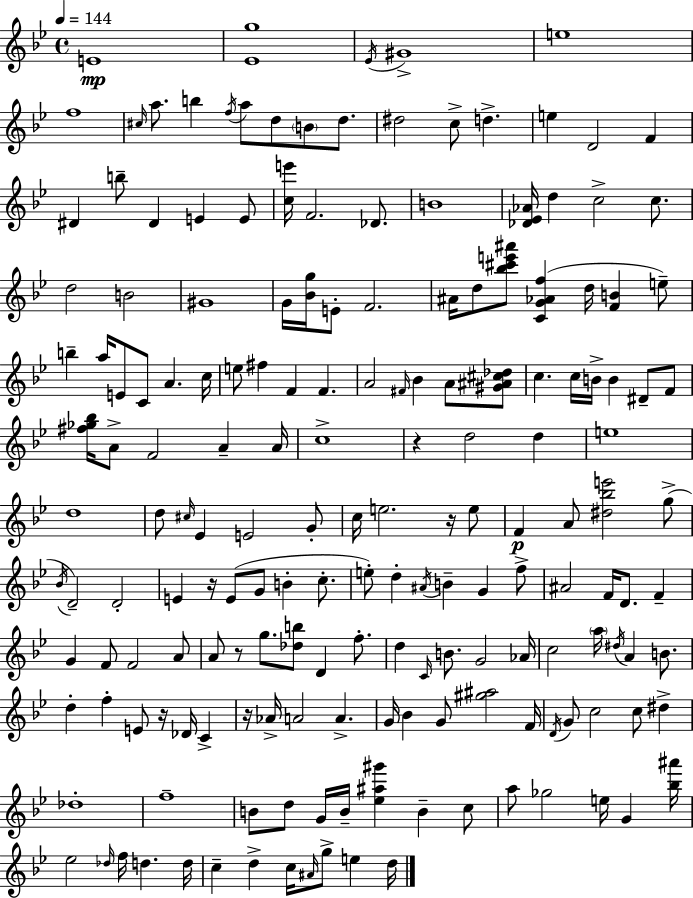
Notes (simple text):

E4/w [Eb4,G5]/w {Eb4/s} G#4/w E5/w F5/w {C#5/s} A5/e. B5/q {F5/s} A5/e D5/e B4/e D5/e. D#5/h C5/e D5/q. E5/q D4/h F4/q D#4/q B5/e D#4/q E4/q E4/e [C5,E6]/s F4/h. Db4/e. B4/w [Db4,Eb4,Ab4]/s D5/q C5/h C5/e. D5/h B4/h G#4/w G4/s [Bb4,G5]/s E4/e F4/h. A#4/s D5/e [Bb5,C#6,E6,A#6]/e [C4,G4,Ab4,F5]/q D5/s [F4,B4]/q E5/e B5/q A5/s E4/e C4/e A4/q. C5/s E5/e F#5/q F4/q F4/q. A4/h {F#4/s} Bb4/q A4/e [G#4,A#4,C#5,Db5]/e C5/q. C5/s B4/s B4/q D#4/e F4/e [F#5,Gb5,Bb5]/s A4/e F4/h A4/q A4/s C5/w R/q D5/h D5/q E5/w D5/w D5/e {C#5/s} Eb4/q E4/h G4/e C5/s E5/h. R/s E5/e F4/q A4/e [D#5,Bb5,E6]/h G5/e {Bb4/s} D4/h D4/h E4/q R/s E4/e G4/e B4/q C5/e. E5/e D5/q {A#4/s} B4/q G4/q F5/e A#4/h F4/s D4/e. F4/q G4/q F4/e F4/h A4/e A4/e R/e G5/e. [Db5,B5]/e D4/q F5/e. D5/q {C4/s} B4/e. G4/h Ab4/s C5/h A5/s {D#5/s} A4/q B4/e. D5/q F5/q E4/e R/s Db4/s C4/q R/s Ab4/s A4/h A4/q. G4/s Bb4/q G4/e [G#5,A#5]/h F4/s {D4/s} G4/e C5/h C5/e D#5/q Db5/w F5/w B4/e D5/e G4/s B4/s [Eb5,A#5,G#6]/q B4/q C5/e A5/e Gb5/h E5/s G4/q [Bb5,A#6]/s Eb5/h {Db5/s} F5/s D5/q. D5/s C5/q D5/q C5/s {A#4/s} G5/e E5/q D5/s